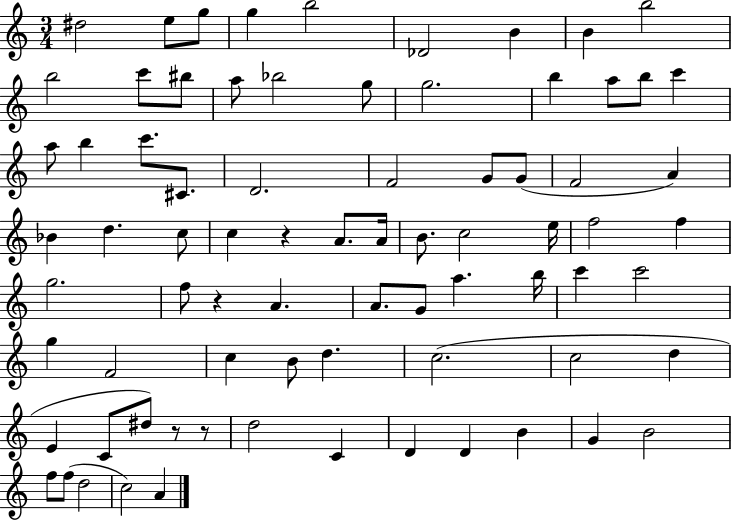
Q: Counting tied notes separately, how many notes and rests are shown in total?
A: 77